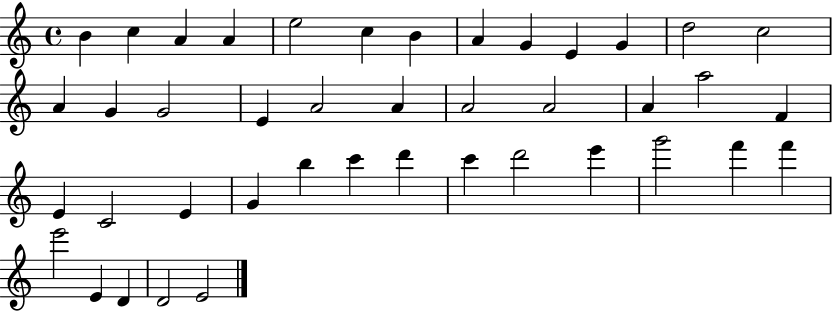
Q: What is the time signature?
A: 4/4